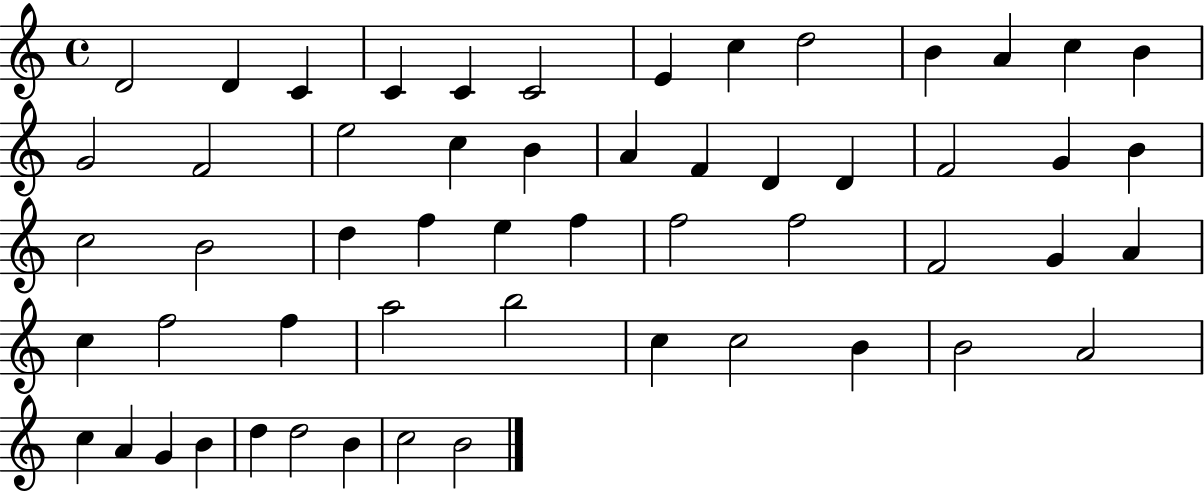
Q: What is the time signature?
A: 4/4